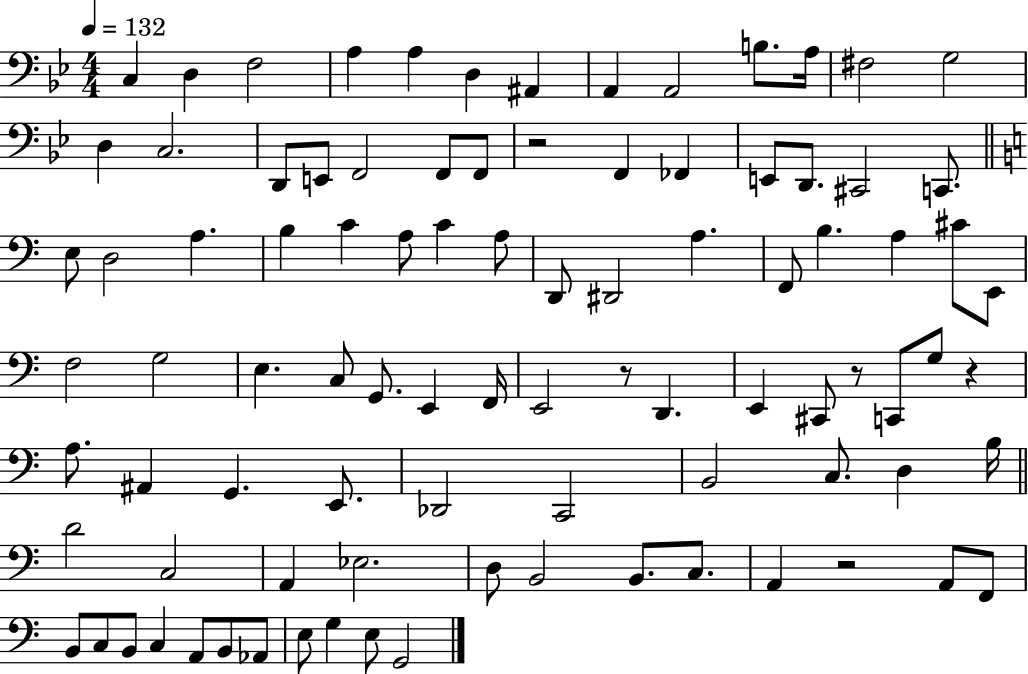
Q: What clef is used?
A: bass